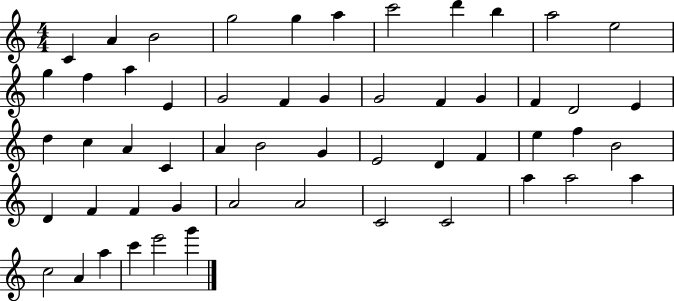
X:1
T:
M:4/4
L:1/8
K:C
C2 A2 B4 | g4 g2 a2 | c'4 d'2 b2 | a4 e4 |
g2 f2 a2 E2 | G4 F2 G2 | G4 F2 G2 | F2 D4 E2 |
d2 c2 A2 C2 | A2 B4 G2 | E4 D2 F2 | e2 f2 B4 |
D2 F2 F2 G2 | A4 A4 | C4 C4 | a2 a4 a2 |
c4 A2 a2 | c'2 e'4 g'2 |]